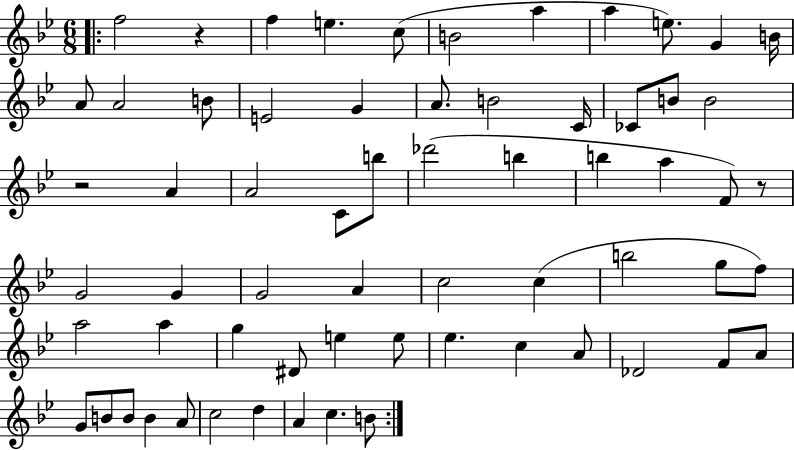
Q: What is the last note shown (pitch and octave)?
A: B4